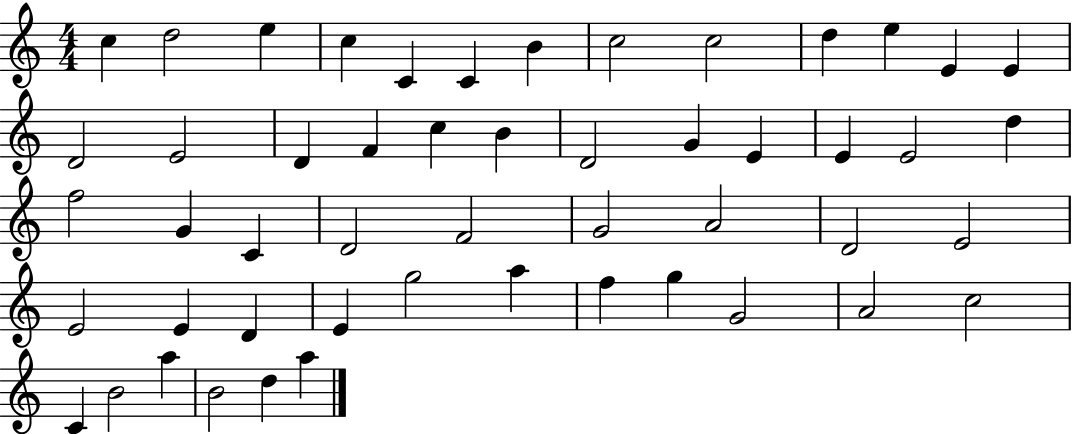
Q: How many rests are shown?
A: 0